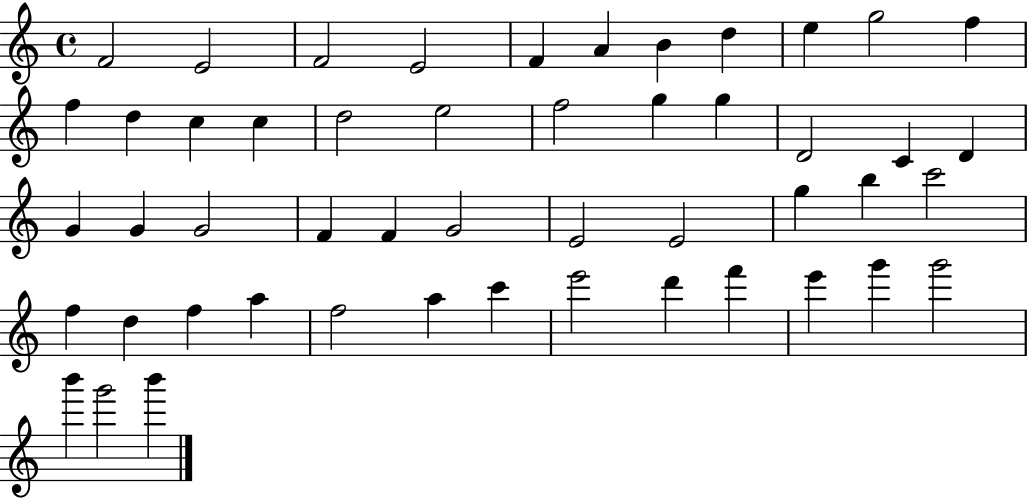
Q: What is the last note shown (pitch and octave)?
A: B6